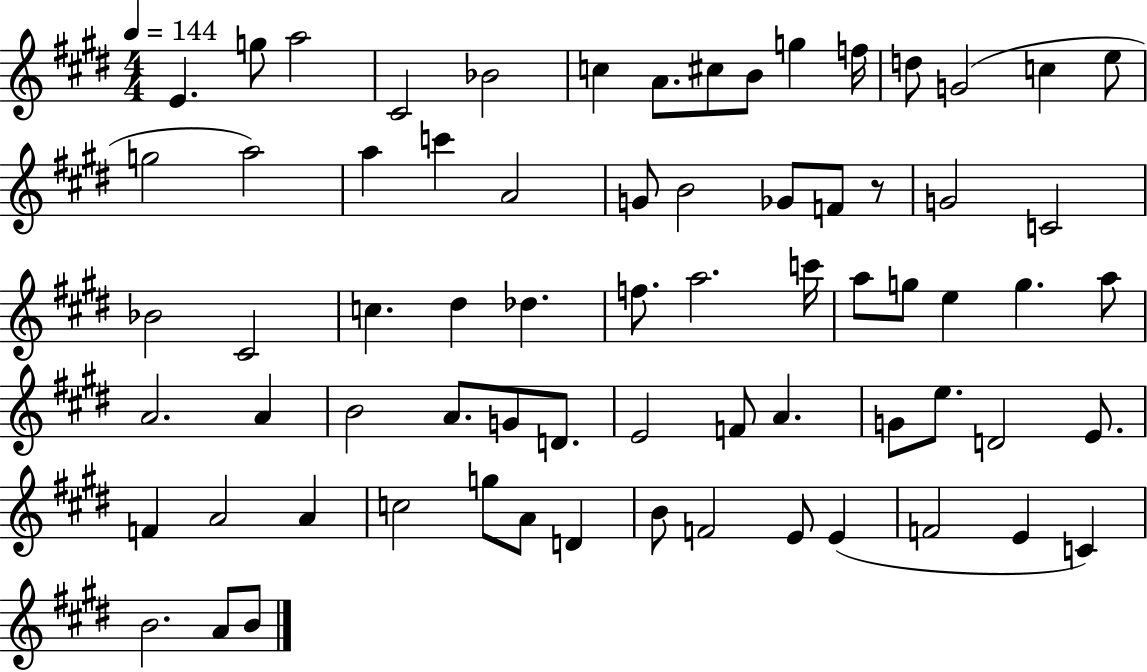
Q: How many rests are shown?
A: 1